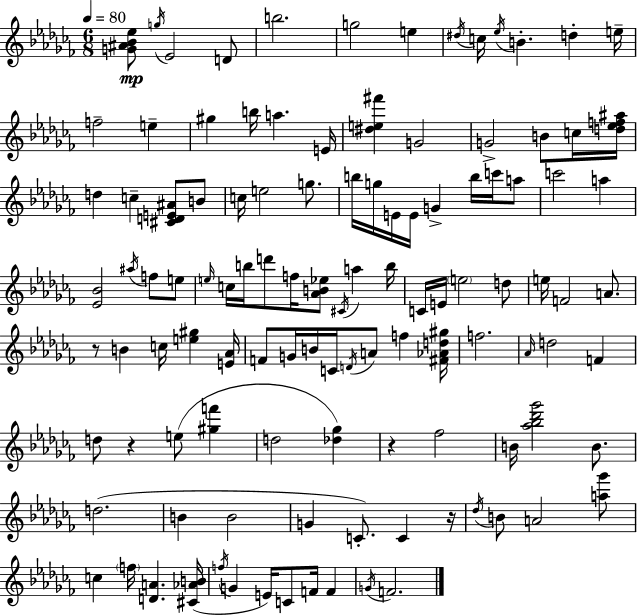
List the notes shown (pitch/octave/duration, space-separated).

[G4,A#4,Bb4,Eb5]/e {G5/s} Eb4/h D4/e B5/h. G5/h E5/q {D#5/s} C5/s {Eb5/s} B4/q. D5/q E5/s F5/h E5/q G#5/q B5/s A5/q. E4/s [D#5,E5,F#6]/q G4/h G4/h B4/e C5/s [D5,Eb5,F5,A#5]/s D5/q C5/q [C#4,D4,E4,A#4]/e B4/e C5/s E5/h G5/e. B5/s G5/s E4/s E4/s G4/q B5/s C6/s A5/e C6/h A5/q [Eb4,Bb4]/h {A#5/s} F5/e E5/e {E5/s} C5/s B5/s D6/e F5/s [Ab4,B4,Eb5]/e {C#4/s} A5/q B5/s C4/s E4/s E5/h D5/e E5/s F4/h A4/e. R/e B4/q C5/s [E5,G#5]/q [E4,Ab4]/s F4/e G4/s B4/s C4/s {D4/s} A4/e F5/q [F#4,Ab4,D5,G#5]/s F5/h. {Ab4/s} D5/h F4/q D5/e R/q E5/e [G#5,F6]/q D5/h [Db5,Gb5]/q R/q Fb5/h B4/s [Ab5,Bb5,Db6,Gb6]/h B4/e. D5/h. B4/q B4/h G4/q C4/e. C4/q R/s {Db5/s} B4/e A4/h [A5,Gb6]/e C5/q F5/s [D4,A4]/q. [C#4,Ab4,B4]/s {F5/s} G4/q E4/s C4/e F4/s F4/q {G4/s} F4/h.